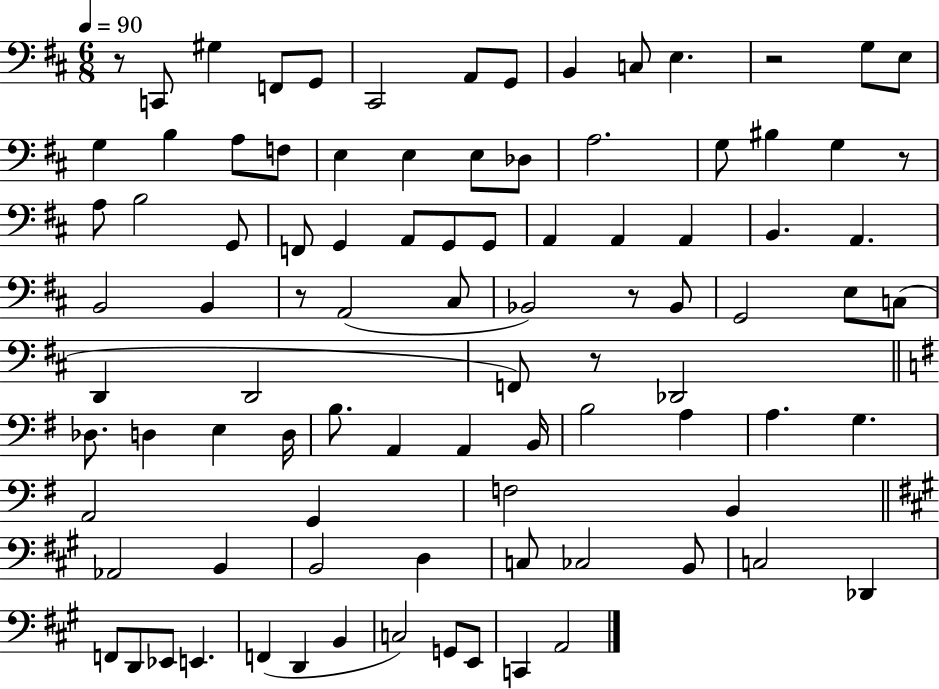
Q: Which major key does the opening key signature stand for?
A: D major